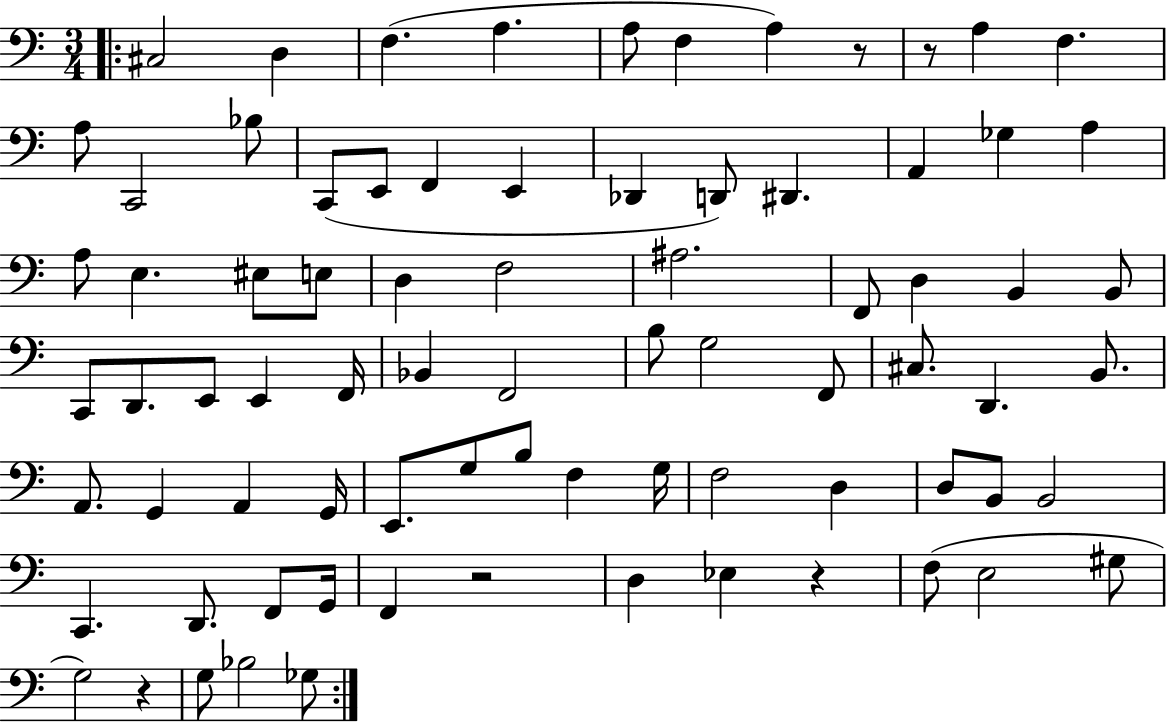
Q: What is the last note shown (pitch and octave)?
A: Gb3